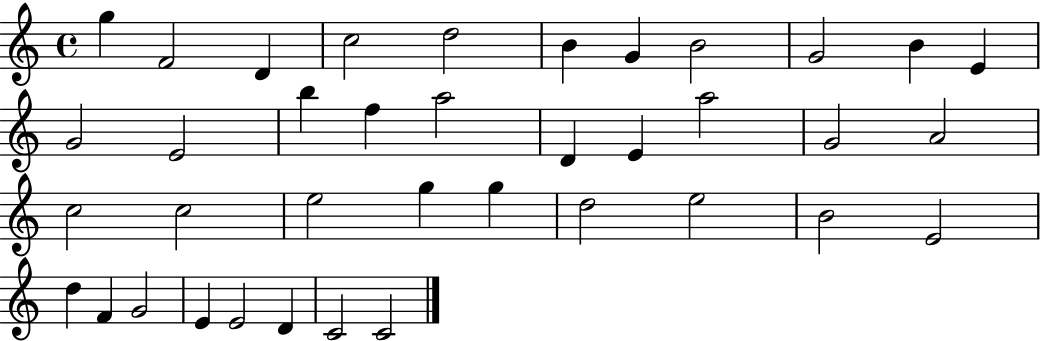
G5/q F4/h D4/q C5/h D5/h B4/q G4/q B4/h G4/h B4/q E4/q G4/h E4/h B5/q F5/q A5/h D4/q E4/q A5/h G4/h A4/h C5/h C5/h E5/h G5/q G5/q D5/h E5/h B4/h E4/h D5/q F4/q G4/h E4/q E4/h D4/q C4/h C4/h